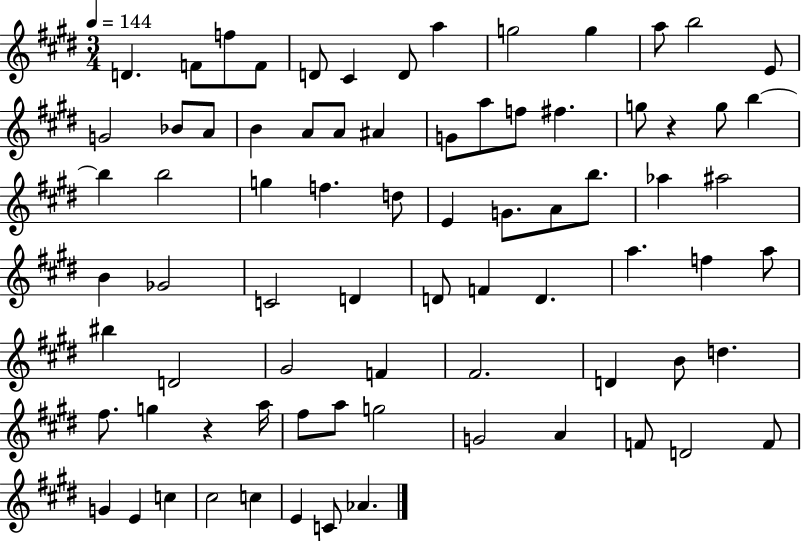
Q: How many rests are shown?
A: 2